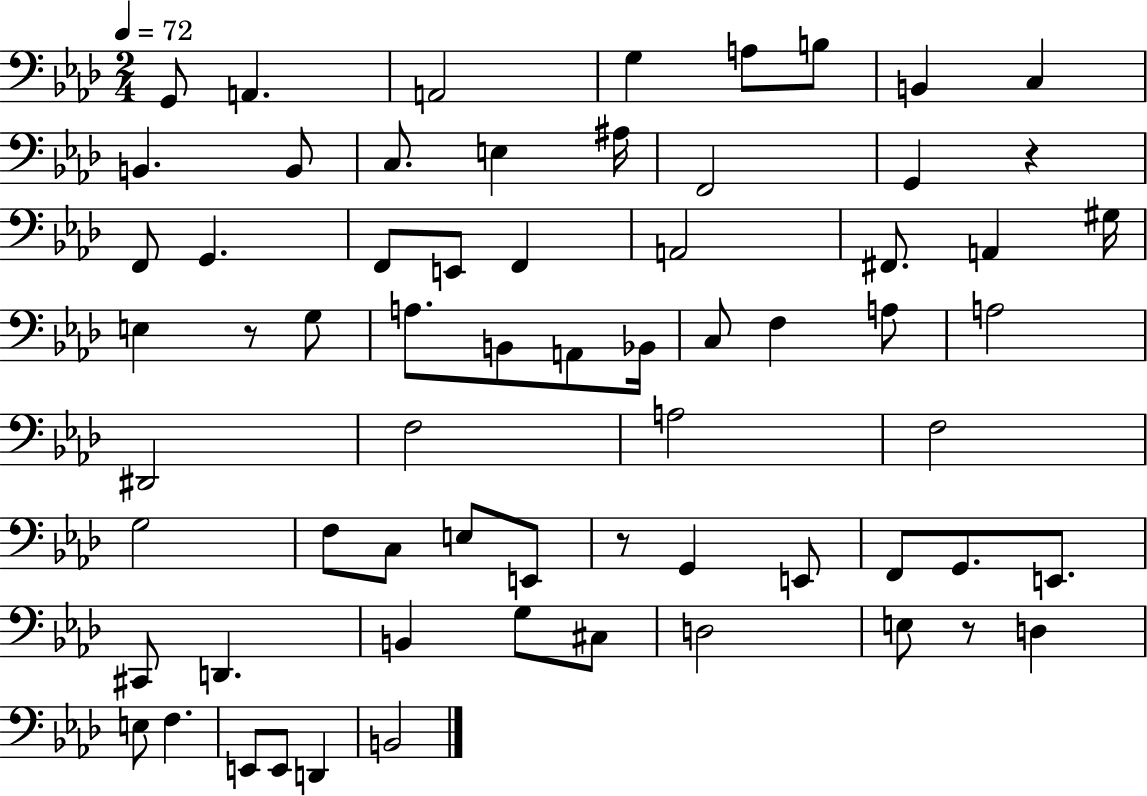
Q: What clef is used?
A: bass